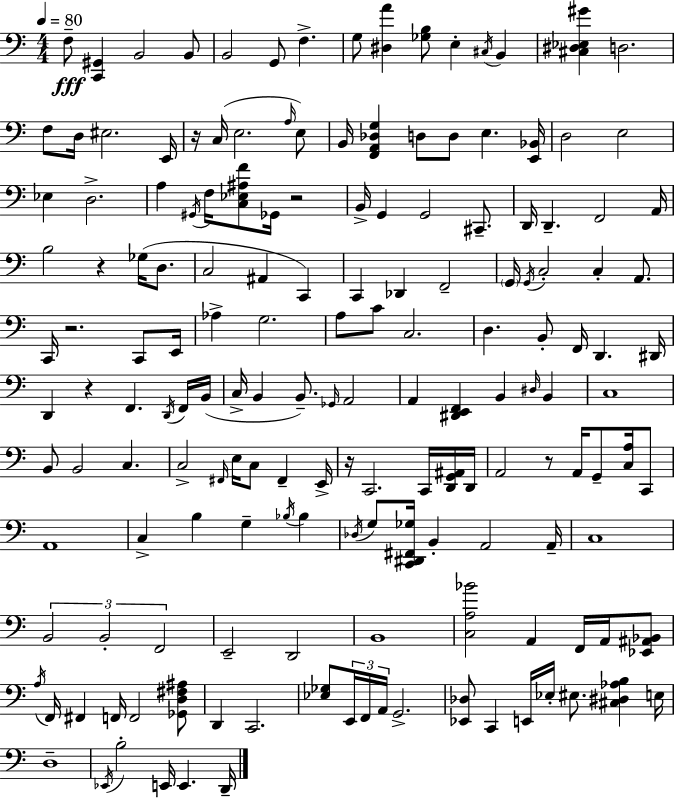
F3/e [C2,G#2]/q B2/h B2/e B2/h G2/e F3/q. G3/e [D#3,A4]/q [Gb3,B3]/e E3/q {C#3/s} B2/q [C#3,D#3,Eb3,G#4]/q D3/h. F3/e D3/s E#3/h. E2/s R/s C3/s E3/h. {A3/s} E3/e B2/s [F2,A2,Db3,G3]/q D3/e D3/e E3/q. [E2,Bb2]/s D3/h E3/h Eb3/q D3/h. A3/q {G#2/s} F3/s [C3,Eb3,A#3,F4]/e Gb2/s R/h B2/s G2/q G2/h C#2/e. D2/s D2/q. F2/h A2/s B3/h R/q Gb3/s D3/e. C3/h A#2/q C2/q C2/q Db2/q F2/h G2/s {G2/s} C3/h C3/q A2/e. C2/s R/h. C2/e E2/s Ab3/q G3/h. A3/e C4/e C3/h. D3/q. B2/e F2/s D2/q. D#2/s D2/q R/q F2/q. {D2/s} F2/s B2/s C3/s B2/q B2/e. {Gb2/s} A2/h A2/q [D#2,E2,F2]/q B2/q {D#3/s} B2/q C3/w B2/e B2/h C3/q. C3/h {F#2/s} E3/s C3/e F#2/q E2/s R/s C2/h. C2/s [D2,G2,A#2]/s D2/s A2/h R/e A2/s G2/e [C3,A3]/s C2/e A2/w C3/q B3/q G3/q {Bb3/s} Bb3/q {Db3/s} G3/e [C2,D#2,F#2,Gb3]/s B2/q A2/h A2/s C3/w 3(B2/h B2/h F2/h) E2/h D2/h B2/w [C3,A3,Bb4]/h A2/q F2/s A2/s [Eb2,A#2,Bb2]/e {A3/s} F2/s F#2/q F2/s F2/h [Gb2,D3,F#3,A#3]/e D2/q C2/h. [Eb3,Gb3]/e 3(E2/s F2/s A2/s) G2/h. [Eb2,Db3]/e C2/q E2/s Eb3/s E#3/e. [C#3,D#3,Ab3,B3]/q E3/s D3/w {Eb2/s} B3/h E2/s E2/q. D2/s